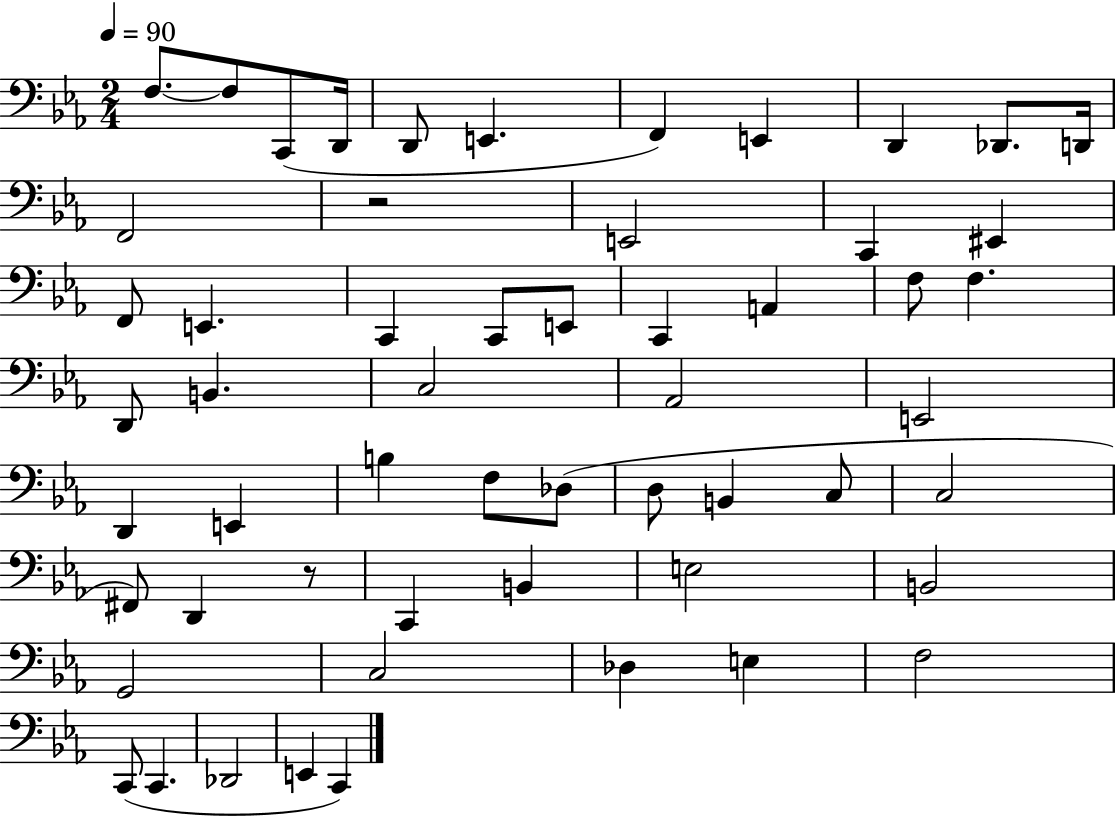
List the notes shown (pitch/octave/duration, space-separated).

F3/e. F3/e C2/e D2/s D2/e E2/q. F2/q E2/q D2/q Db2/e. D2/s F2/h R/h E2/h C2/q E#2/q F2/e E2/q. C2/q C2/e E2/e C2/q A2/q F3/e F3/q. D2/e B2/q. C3/h Ab2/h E2/h D2/q E2/q B3/q F3/e Db3/e D3/e B2/q C3/e C3/h F#2/e D2/q R/e C2/q B2/q E3/h B2/h G2/h C3/h Db3/q E3/q F3/h C2/e C2/q. Db2/h E2/q C2/q